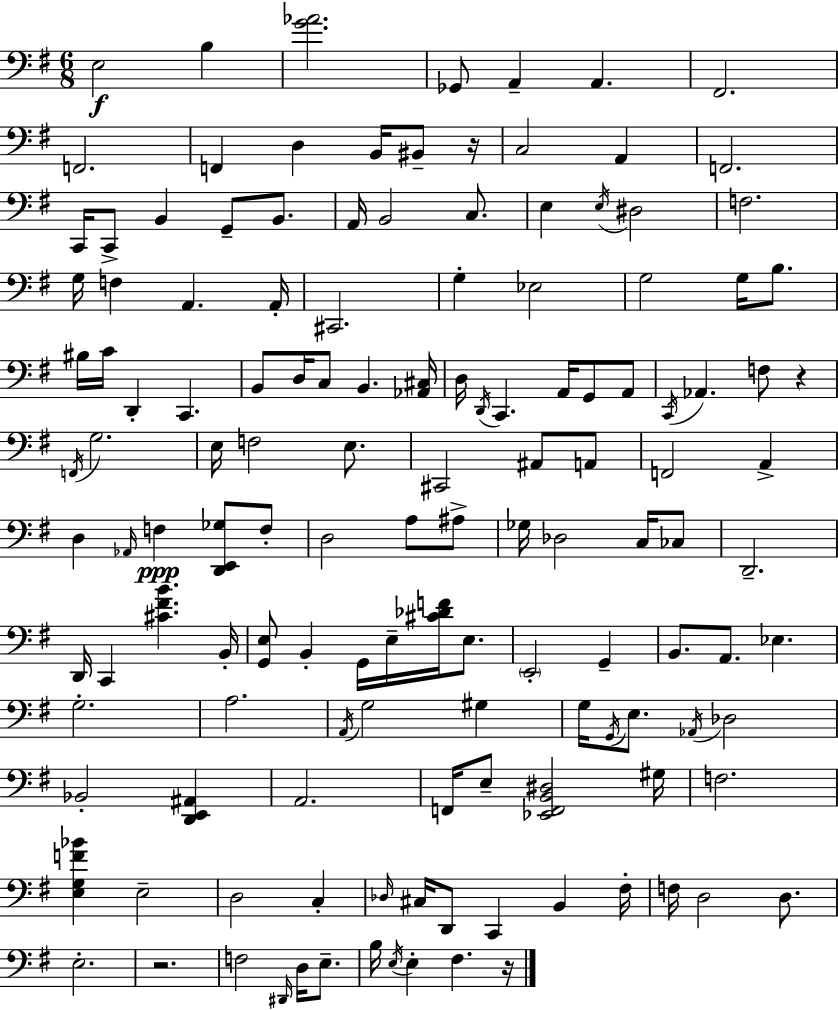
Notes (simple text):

E3/h B3/q [G4,Ab4]/h. Gb2/e A2/q A2/q. F#2/h. F2/h. F2/q D3/q B2/s B#2/e R/s C3/h A2/q F2/h. C2/s C2/e B2/q G2/e B2/e. A2/s B2/h C3/e. E3/q {E3/s} D#3/h F3/h. G3/s F3/q A2/q. A2/s C#2/h. G3/q Eb3/h G3/h G3/s B3/e. B#3/s C4/s D2/q C2/q. B2/e D3/s C3/e B2/q. [Ab2,C#3]/s D3/s {D2/s} C2/q. A2/s G2/e A2/e {C2/s} Ab2/q. F3/e R/q {F2/s} G3/h. E3/s F3/h E3/e. C#2/h A#2/e A2/e F2/h A2/q D3/q {Ab2/s} F3/q [D2,E2,Gb3]/e F3/e D3/h A3/e A#3/e Gb3/s Db3/h C3/s Cb3/e D2/h. D2/s C2/q [C#4,F#4,B4]/q. B2/s [G2,E3]/e B2/q G2/s E3/s [C#4,Db4,F4]/s E3/e. E2/h G2/q B2/e. A2/e. Eb3/q. G3/h. A3/h. {A2/s} G3/h G#3/q G3/s {G2/s} E3/e. {Ab2/s} Db3/h Bb2/h [D2,E2,A#2]/q A2/h. F2/s E3/e [Eb2,F2,B2,D#3]/h G#3/s F3/h. [E3,G3,F4,Bb4]/q E3/h D3/h C3/q {Db3/s} C#3/s D2/e C2/q B2/q F#3/s F3/s D3/h D3/e. E3/h. R/h. F3/h {D#2/s} D3/s E3/e. B3/s {E3/s} E3/q F#3/q. R/s